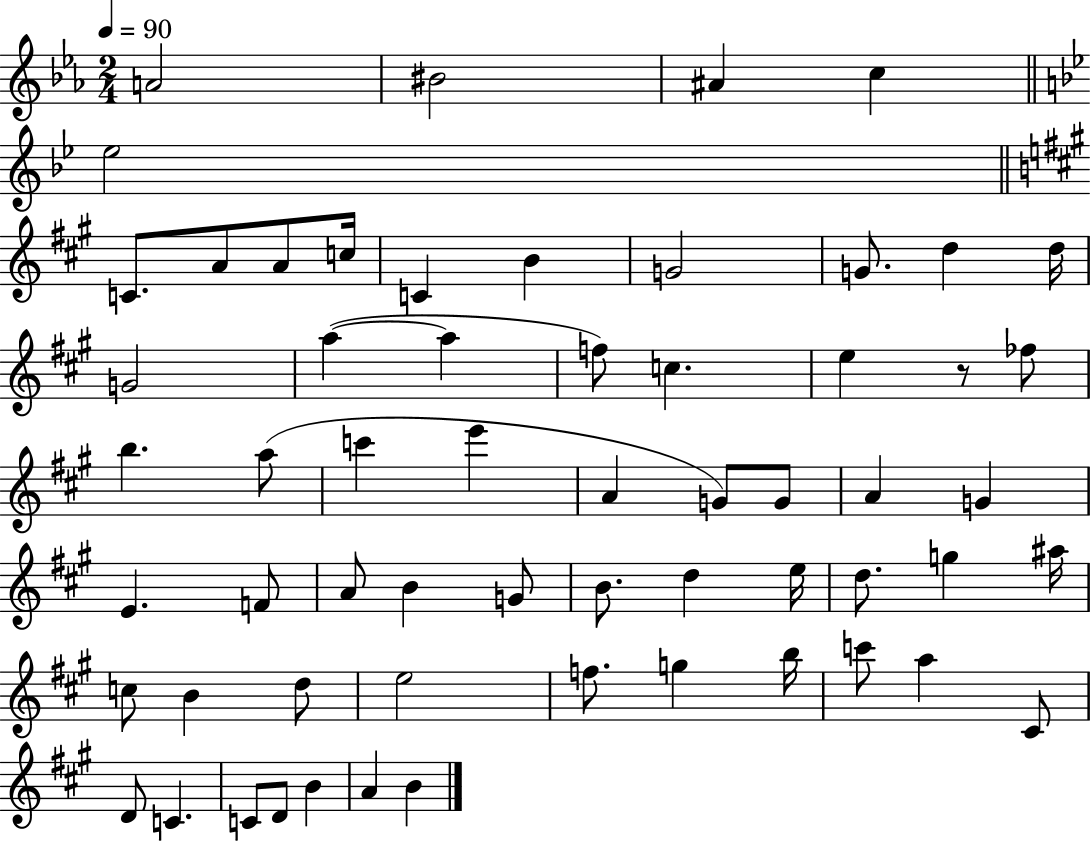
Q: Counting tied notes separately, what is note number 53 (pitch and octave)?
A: D4